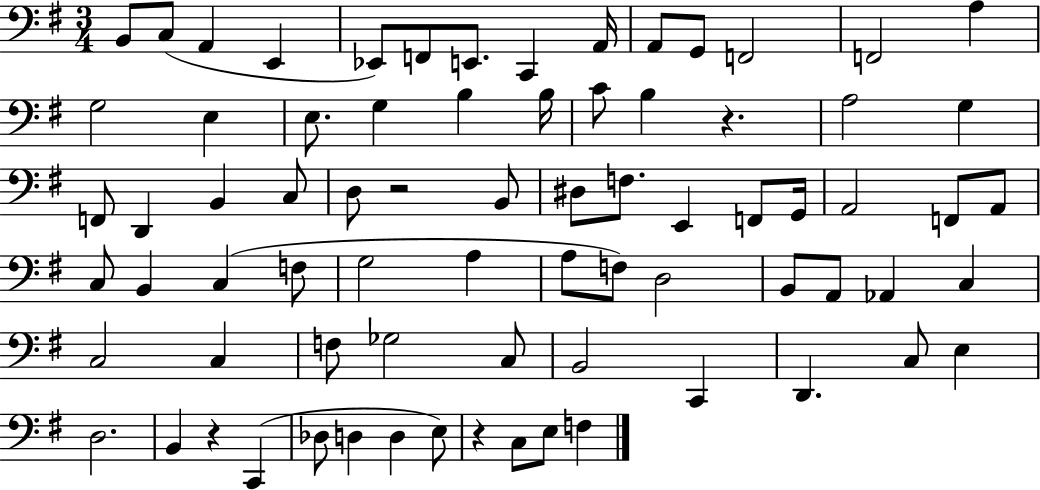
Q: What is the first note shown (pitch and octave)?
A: B2